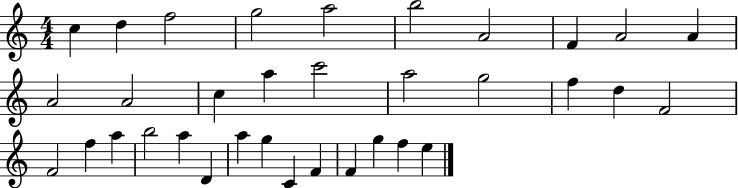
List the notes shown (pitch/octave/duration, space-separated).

C5/q D5/q F5/h G5/h A5/h B5/h A4/h F4/q A4/h A4/q A4/h A4/h C5/q A5/q C6/h A5/h G5/h F5/q D5/q F4/h F4/h F5/q A5/q B5/h A5/q D4/q A5/q G5/q C4/q F4/q F4/q G5/q F5/q E5/q